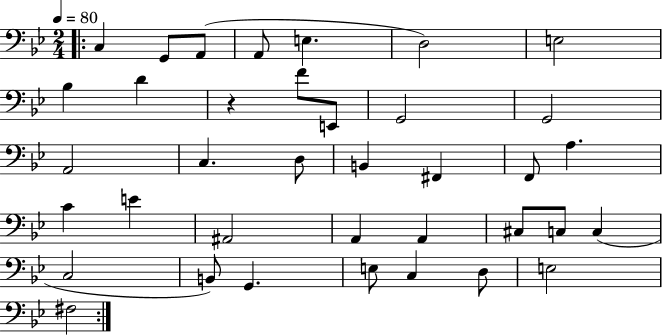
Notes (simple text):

C3/q G2/e A2/e A2/e E3/q. D3/h E3/h Bb3/q D4/q R/q F4/e E2/e G2/h G2/h A2/h C3/q. D3/e B2/q F#2/q F2/e A3/q. C4/q E4/q A#2/h A2/q A2/q C#3/e C3/e C3/q C3/h B2/e G2/q. E3/e C3/q D3/e E3/h F#3/h